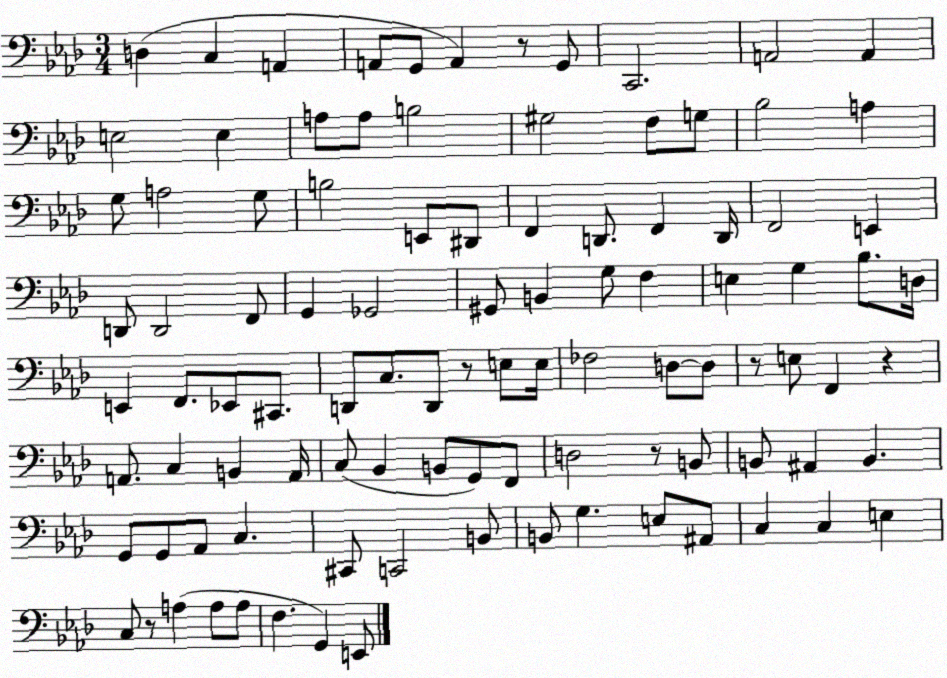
X:1
T:
M:3/4
L:1/8
K:Ab clef=bass
(=D,2 C,2 =A,,2 | =A,, G,, =A,,2) z G,, | C,,6 | =A,,4 =A,,2 |
=E,4 =E,2 | =A, =A, =B,4 | ^G,4 F, =G, | B,4 =A,2 |
G, =A,4 G, | =B,4 =E,, ^D,, | F,,2 =D,,3/2 F,,2 =D,,/2 | F,,4 =E,,2 |
=D,, =D,,4 F,, | G,,2 _G,,4 | ^G,, =B,,2 =G, F,2 | =E,2 G,2 B,3/2 =D,/2 |
=E,,2 F,,3/2 _E,, ^C,,3/2 | =D,, C,3/2 =D,, z =E, =E,/2 | _F,4 =D,- =D, | z =E, F,,2 z2 |
=A,,3/2 C,2 =B,,2 =A,,/2 | (C, B,,2 =B,, G,,) F,, | =D,4 z =B,, | =B,, ^A,,2 =B,,3 |
G,, G,, A,, C,3 | ^C,, =C,,4 =B,, | =B,, G,3 =E, ^A,, | C,2 C,2 =E,2 |
C, z (=A,2 =A, =A, | F,3 G,,2) =E,, |]